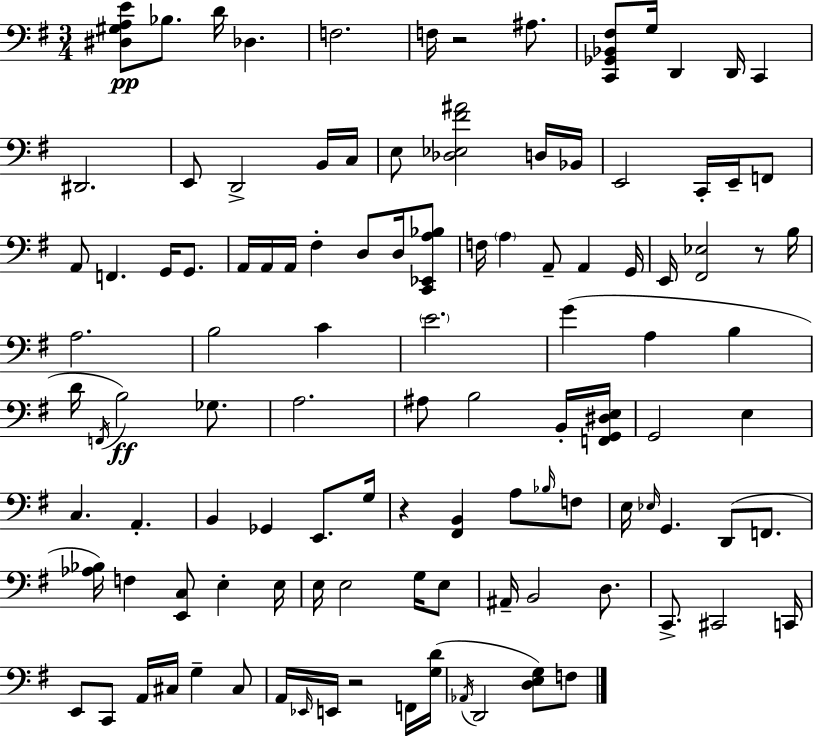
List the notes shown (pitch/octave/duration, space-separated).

[D#3,G#3,A3,E4]/e Bb3/e. D4/s Db3/q. F3/h. F3/s R/h A#3/e. [C2,Gb2,Bb2,F#3]/e G3/s D2/q D2/s C2/q D#2/h. E2/e D2/h B2/s C3/s E3/e [Db3,Eb3,F#4,A#4]/h D3/s Bb2/s E2/h C2/s E2/s F2/e A2/e F2/q. G2/s G2/e. A2/s A2/s A2/s F#3/q D3/e D3/s [C2,Eb2,A3,Bb3]/e F3/s A3/q A2/e A2/q G2/s E2/s [F#2,Eb3]/h R/e B3/s A3/h. B3/h C4/q E4/h. G4/q A3/q B3/q D4/s {F2/s} B3/h Gb3/e. A3/h. A#3/e B3/h B2/s [F2,G2,D#3,E3]/s G2/h E3/q C3/q. A2/q. B2/q Gb2/q E2/e. G3/s R/q [F#2,B2]/q A3/e {Bb3/s} F3/e E3/s {Eb3/s} G2/q. D2/e F2/e. [Ab3,Bb3]/s F3/q [E2,C3]/e E3/q E3/s E3/s E3/h G3/s E3/e A#2/s B2/h D3/e. C2/e. C#2/h C2/s E2/e C2/e A2/s C#3/s G3/q C#3/e A2/s {Eb2/s} E2/s R/h F2/s [G3,D4]/s {Ab2/s} D2/h [D3,E3,G3]/e F3/e